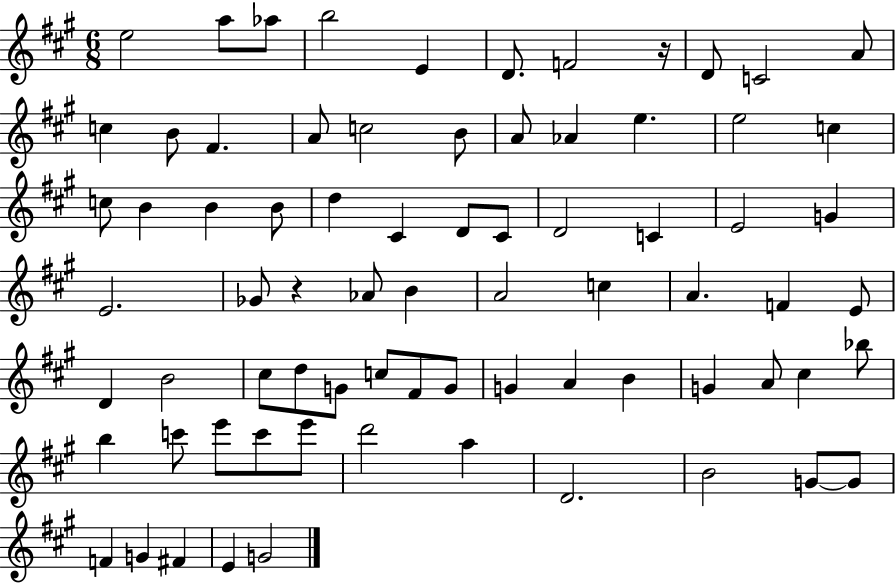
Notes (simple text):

E5/h A5/e Ab5/e B5/h E4/q D4/e. F4/h R/s D4/e C4/h A4/e C5/q B4/e F#4/q. A4/e C5/h B4/e A4/e Ab4/q E5/q. E5/h C5/q C5/e B4/q B4/q B4/e D5/q C#4/q D4/e C#4/e D4/h C4/q E4/h G4/q E4/h. Gb4/e R/q Ab4/e B4/q A4/h C5/q A4/q. F4/q E4/e D4/q B4/h C#5/e D5/e G4/e C5/e F#4/e G4/e G4/q A4/q B4/q G4/q A4/e C#5/q Bb5/e B5/q C6/e E6/e C6/e E6/e D6/h A5/q D4/h. B4/h G4/e G4/e F4/q G4/q F#4/q E4/q G4/h